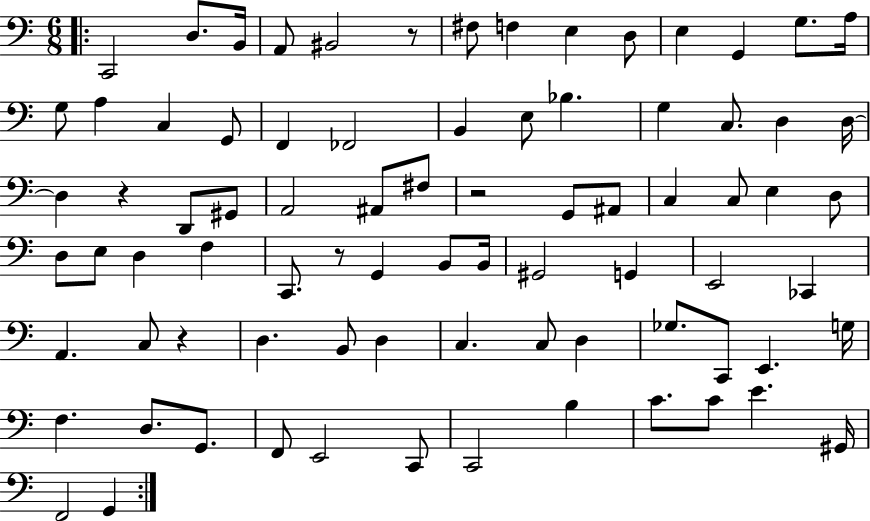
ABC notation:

X:1
T:
M:6/8
L:1/8
K:C clef=bass
|: C,,4 D,3/2 B,,/2 | A,, ^B,,4 z | ^F, =F,2 E,2 D, | E,2 G,,2 G,3/2 A,/2 |
G, A,2 C,2 G,, | F,,2 _F,,4 | B,,2 E, _B,3 | G,2 C,3/2 D,2 D,/2- |
D,2 z2 D,, ^G,, | A,,4 ^A,, ^F, | z4 G,, ^A,, | C,2 C, E,2 D, |
D, E, D,2 F,2 | C,,3/2 z G,,2 B,, B,,/2 | ^G,,4 =G,,2 | E,,4 _C,,2 |
A,,3 C, z2 | D,3 B,, D,2 | C,3 C, D,2 | _G,3/2 C,, E,,3 =G,/2 |
F,3 D,3/2 G,,3/2 | F,, E,,4 C,, | C,,4 B,2 | C3/2 C E3 ^G,,/2 |
F,,4 G,,2 :|